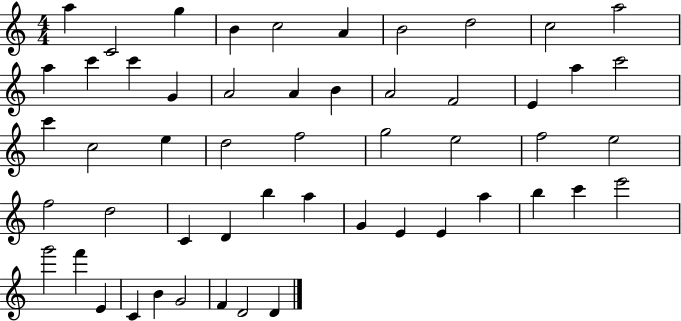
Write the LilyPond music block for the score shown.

{
  \clef treble
  \numericTimeSignature
  \time 4/4
  \key c \major
  a''4 c'2 g''4 | b'4 c''2 a'4 | b'2 d''2 | c''2 a''2 | \break a''4 c'''4 c'''4 g'4 | a'2 a'4 b'4 | a'2 f'2 | e'4 a''4 c'''2 | \break c'''4 c''2 e''4 | d''2 f''2 | g''2 e''2 | f''2 e''2 | \break f''2 d''2 | c'4 d'4 b''4 a''4 | g'4 e'4 e'4 a''4 | b''4 c'''4 e'''2 | \break g'''2 f'''4 e'4 | c'4 b'4 g'2 | f'4 d'2 d'4 | \bar "|."
}